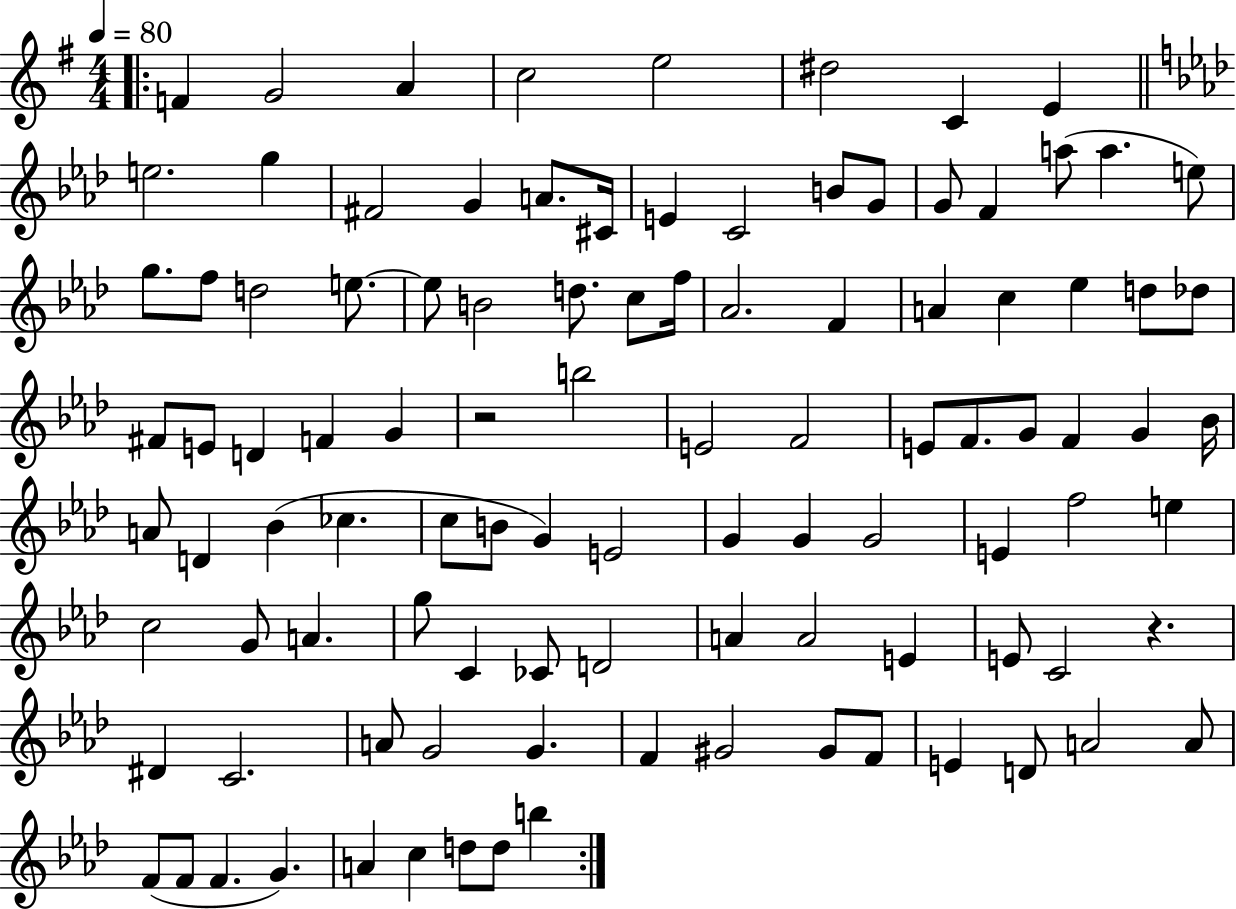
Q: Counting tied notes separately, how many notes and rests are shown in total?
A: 103